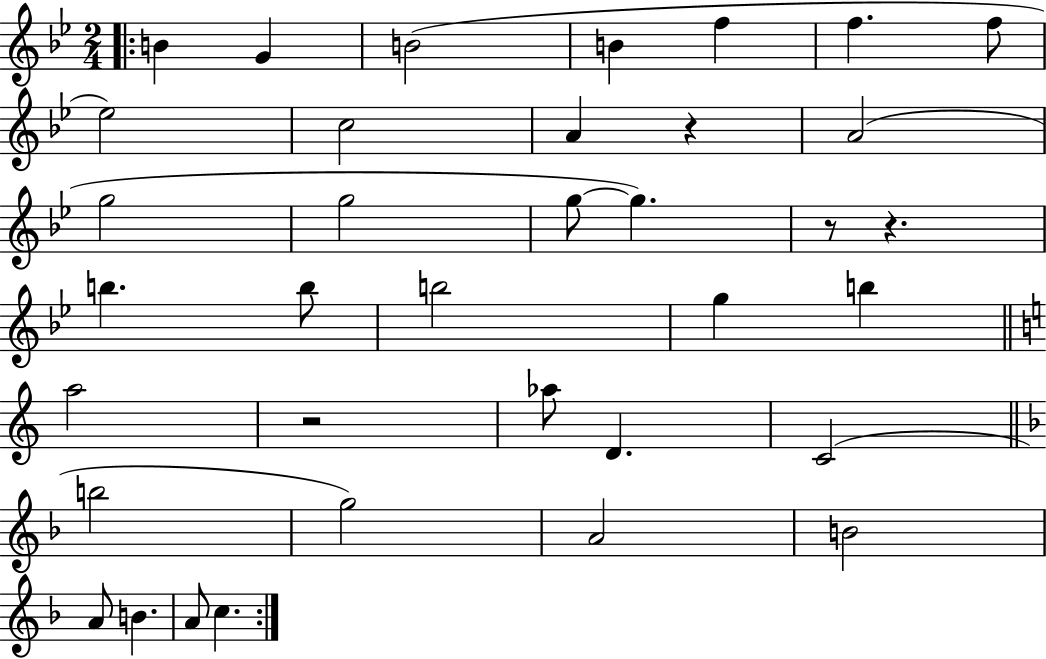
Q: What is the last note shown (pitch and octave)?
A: C5